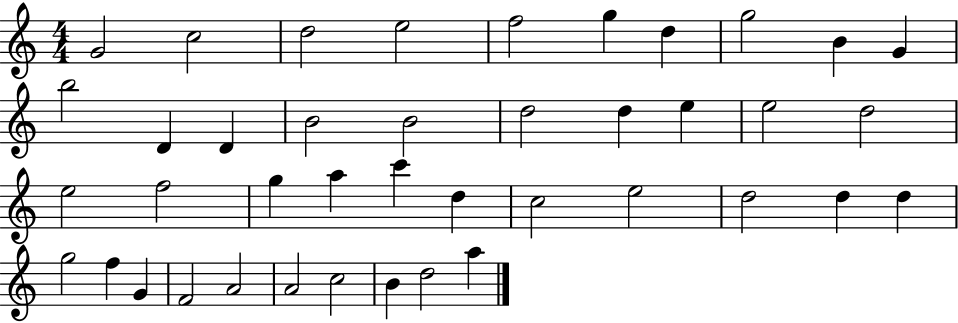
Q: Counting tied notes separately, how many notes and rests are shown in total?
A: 41